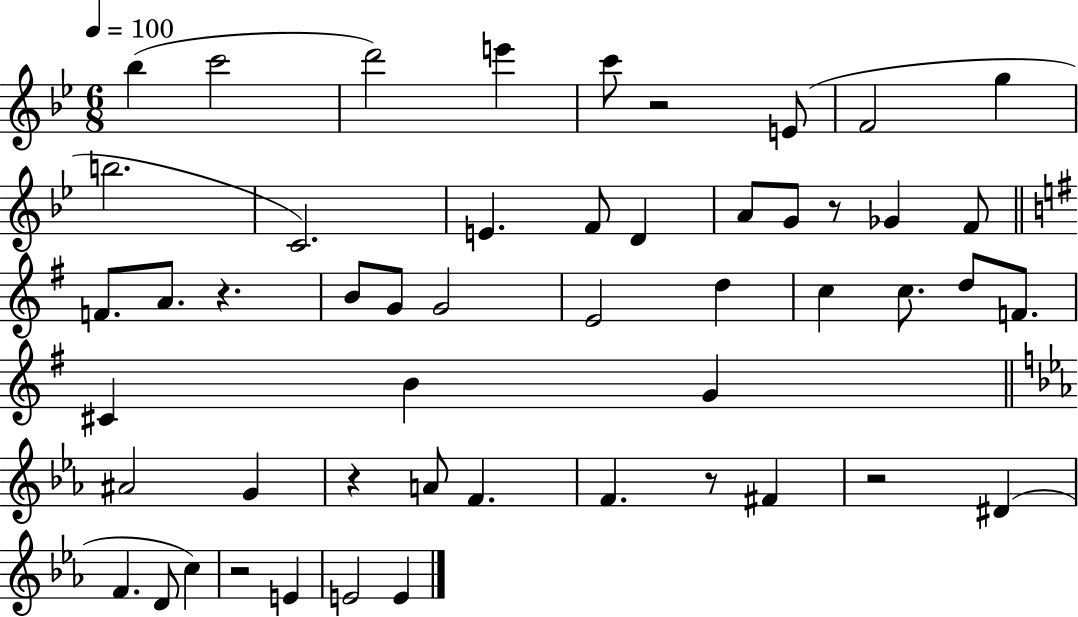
{
  \clef treble
  \numericTimeSignature
  \time 6/8
  \key bes \major
  \tempo 4 = 100
  bes''4( c'''2 | d'''2) e'''4 | c'''8 r2 e'8( | f'2 g''4 | \break b''2. | c'2.) | e'4. f'8 d'4 | a'8 g'8 r8 ges'4 f'8 | \break \bar "||" \break \key g \major f'8. a'8. r4. | b'8 g'8 g'2 | e'2 d''4 | c''4 c''8. d''8 f'8. | \break cis'4 b'4 g'4 | \bar "||" \break \key ees \major ais'2 g'4 | r4 a'8 f'4. | f'4. r8 fis'4 | r2 dis'4( | \break f'4. d'8 c''4) | r2 e'4 | e'2 e'4 | \bar "|."
}